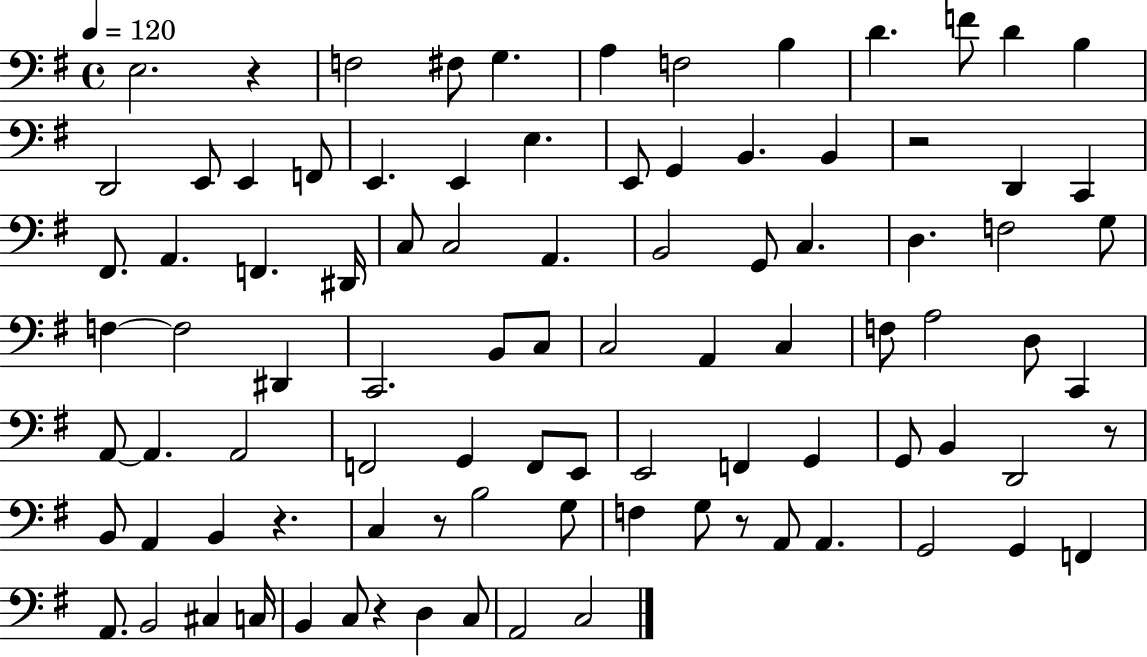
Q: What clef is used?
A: bass